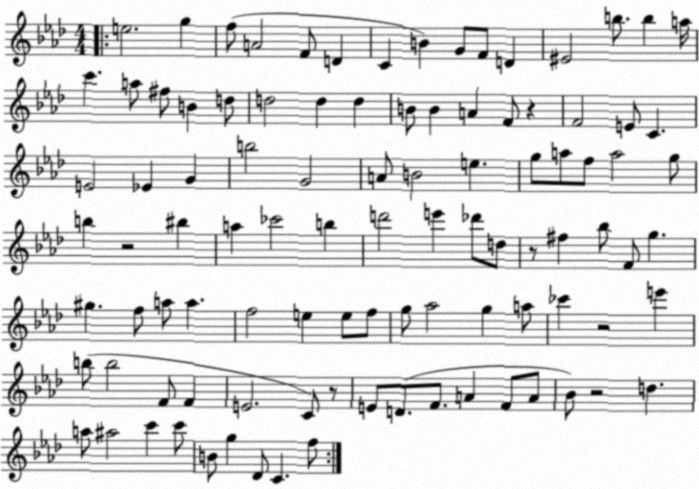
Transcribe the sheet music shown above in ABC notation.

X:1
T:
M:4/4
L:1/8
K:Ab
|: =e6 g2 | (f =A4 F =D2 | C2 =B2) G F =D2 | ^E4 =b3/2 =b2 =a/2 |
c'3 =a ^f =B2 =d | =d4 =d2 =d2 | =B =B2 =A2 F z2 | F4 =E C3 |
=E4 _E2 G2 | =b4 G4 | =A =B4 =e3 | g =a f =a4 g |
=b2 z4 ^b2 | =a2 _c'4 =b2 | =d'4 =e'2 _d' =d | z ^f2 b =F g3 |
^g3 f =a =a3 | f4 =e2 =e f | g a4 g2 =a | _c'2 z4 =e'2 |
(=b =b4 F F2 | =E6 C) z | =E (=D3/2 F3/2 =A2 F =A | B) z4 =d3 |
=a ^a4 c'2 c' | =B g2 D C3 f :|